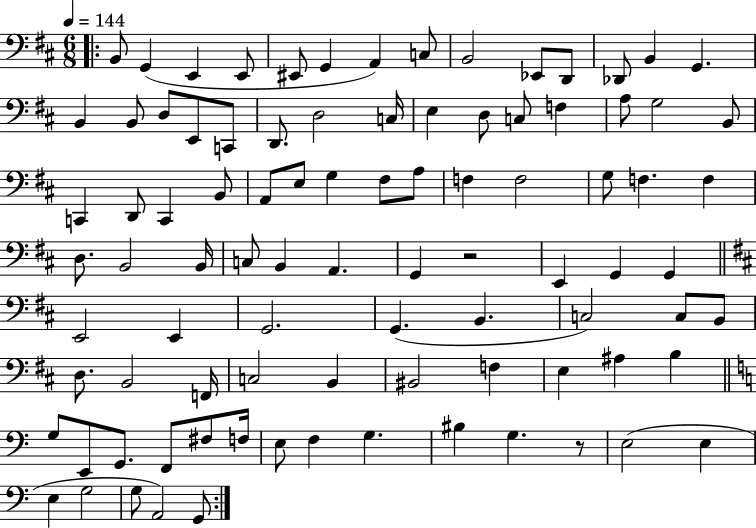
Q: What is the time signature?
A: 6/8